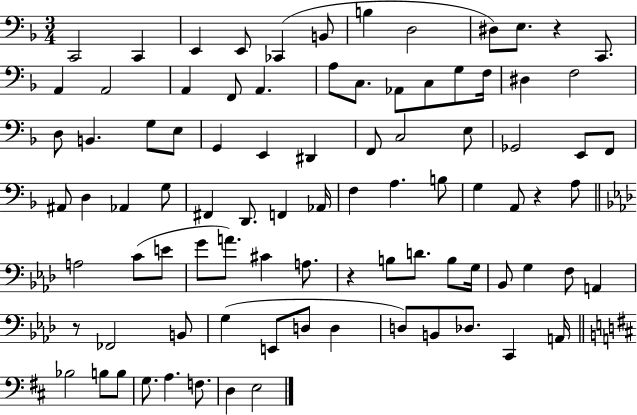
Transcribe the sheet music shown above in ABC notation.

X:1
T:
M:3/4
L:1/8
K:F clef=bass
C,,4 C,,2 | E,,2 E,, (_C,,2 =B,, | =B,2 D,4 | ^D,) E,3/2 z2 C,,3/2 |
A,,2 A,,4 | A,,2 F,, A,,3 | A, C,3/2 _A,, C, G, F,/2 | ^D,2 F,4 |
D, =B,,3 G, E, | G,,2 E,,2 ^D,,2 | F,, C,4 E, | _G,,4 E,, F,, |
^A,, D,2 _A,,2 G, | ^F,,2 D,,3/2 =F,,2 _A,,/2 | F,2 A,3 =B, | G,2 A,, z2 A, ||
K:Ab clef=bass
=A,4 (C =E | G =A3/2) ^C2 =A,3/2 | z2 =B, =D3/2 =B, G,/2 | B,, G,2 F, =A,,2 |
z _F,,4 =B,, | (G,2 =E,, =D, =D,2 | =D,) =B,, _D,3/2 C,,2 =A,,/2 ||
K:Bm clef=bass
_B,4 =B, =B, | G,3/2 A,3 =F,3/2 | D,2 E,4 |]